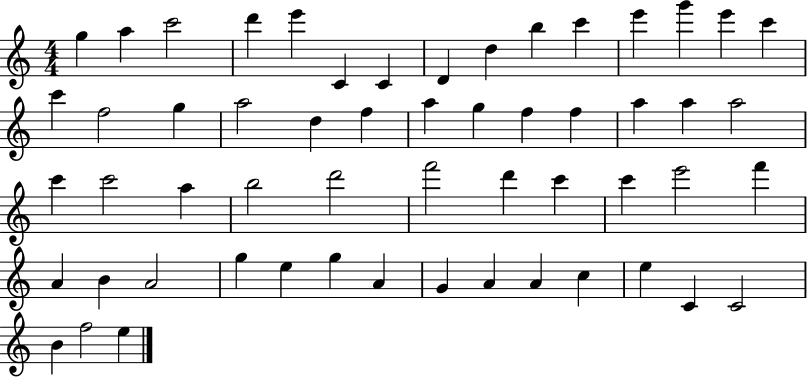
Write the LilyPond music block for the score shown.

{
  \clef treble
  \numericTimeSignature
  \time 4/4
  \key c \major
  g''4 a''4 c'''2 | d'''4 e'''4 c'4 c'4 | d'4 d''4 b''4 c'''4 | e'''4 g'''4 e'''4 c'''4 | \break c'''4 f''2 g''4 | a''2 d''4 f''4 | a''4 g''4 f''4 f''4 | a''4 a''4 a''2 | \break c'''4 c'''2 a''4 | b''2 d'''2 | f'''2 d'''4 c'''4 | c'''4 e'''2 f'''4 | \break a'4 b'4 a'2 | g''4 e''4 g''4 a'4 | g'4 a'4 a'4 c''4 | e''4 c'4 c'2 | \break b'4 f''2 e''4 | \bar "|."
}